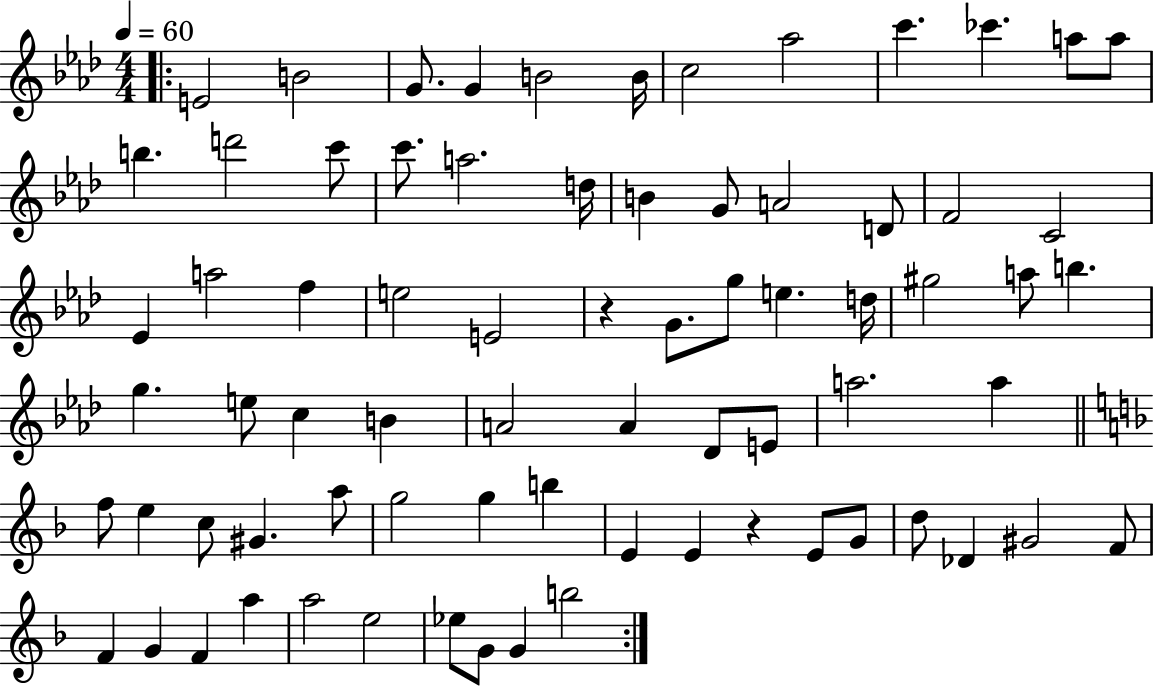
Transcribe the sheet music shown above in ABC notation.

X:1
T:
M:4/4
L:1/8
Q:1/4=60
K:Ab
|: =E4 =B4 | G3/2 G2 =B4 =B/2 | c4 a4 | c'3 _c'3 =a =a |
=b3 =d'4 c' | c'3/2 =a6 =d/2 | =B2 G =A4 =D | F4 C4 |
E2 =a4 f2 | =e4 =E4 | z2 G3/2 g =e3 =d/2 | ^g4 =a =b3 |
g3 =e c2 =B2 | =A4 =A2 D =E | =a6 =a2 ||
K:F
f e2 c ^G3 a | g4 g2 =b2 | E2 E2 z2 E G | d _D2 ^G4 F |
F2 G2 F2 a2 | a4 e4 | _e G G2 =b4 :|